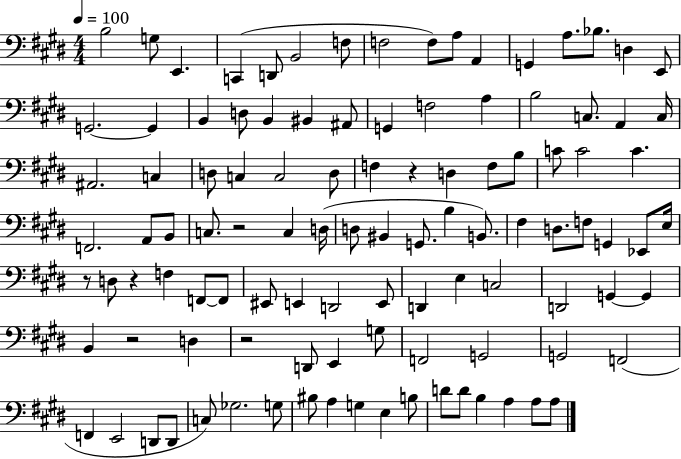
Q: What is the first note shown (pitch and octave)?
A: B3